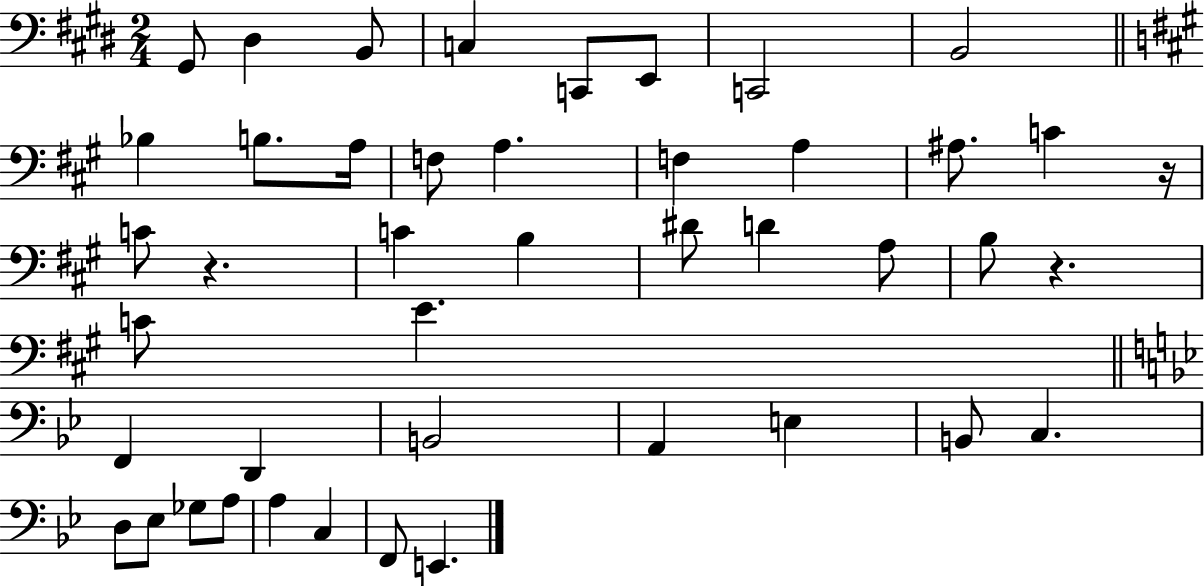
X:1
T:
M:2/4
L:1/8
K:E clef=bass
G,, D,2 B,, | =C,2 =C,, E,, | =C,,4 | B,,4 ||
K:A clef=bass
_B,2 =B,3/2 A,/2 | =F, A,3 | =F,2 A,2 | ^A,3/2 =C2 z/2 |
=C z3 | =C2 B,2 | ^D =D2 A, | B, z3 |
=C E3 ||
K:Bb clef=bass
F,,2 D,,2 | =B,,4 | A,,2 =E,2 | =B,, C,3 |
D, E, _G, A, | A,2 C,2 | F,, =E,,3 |]